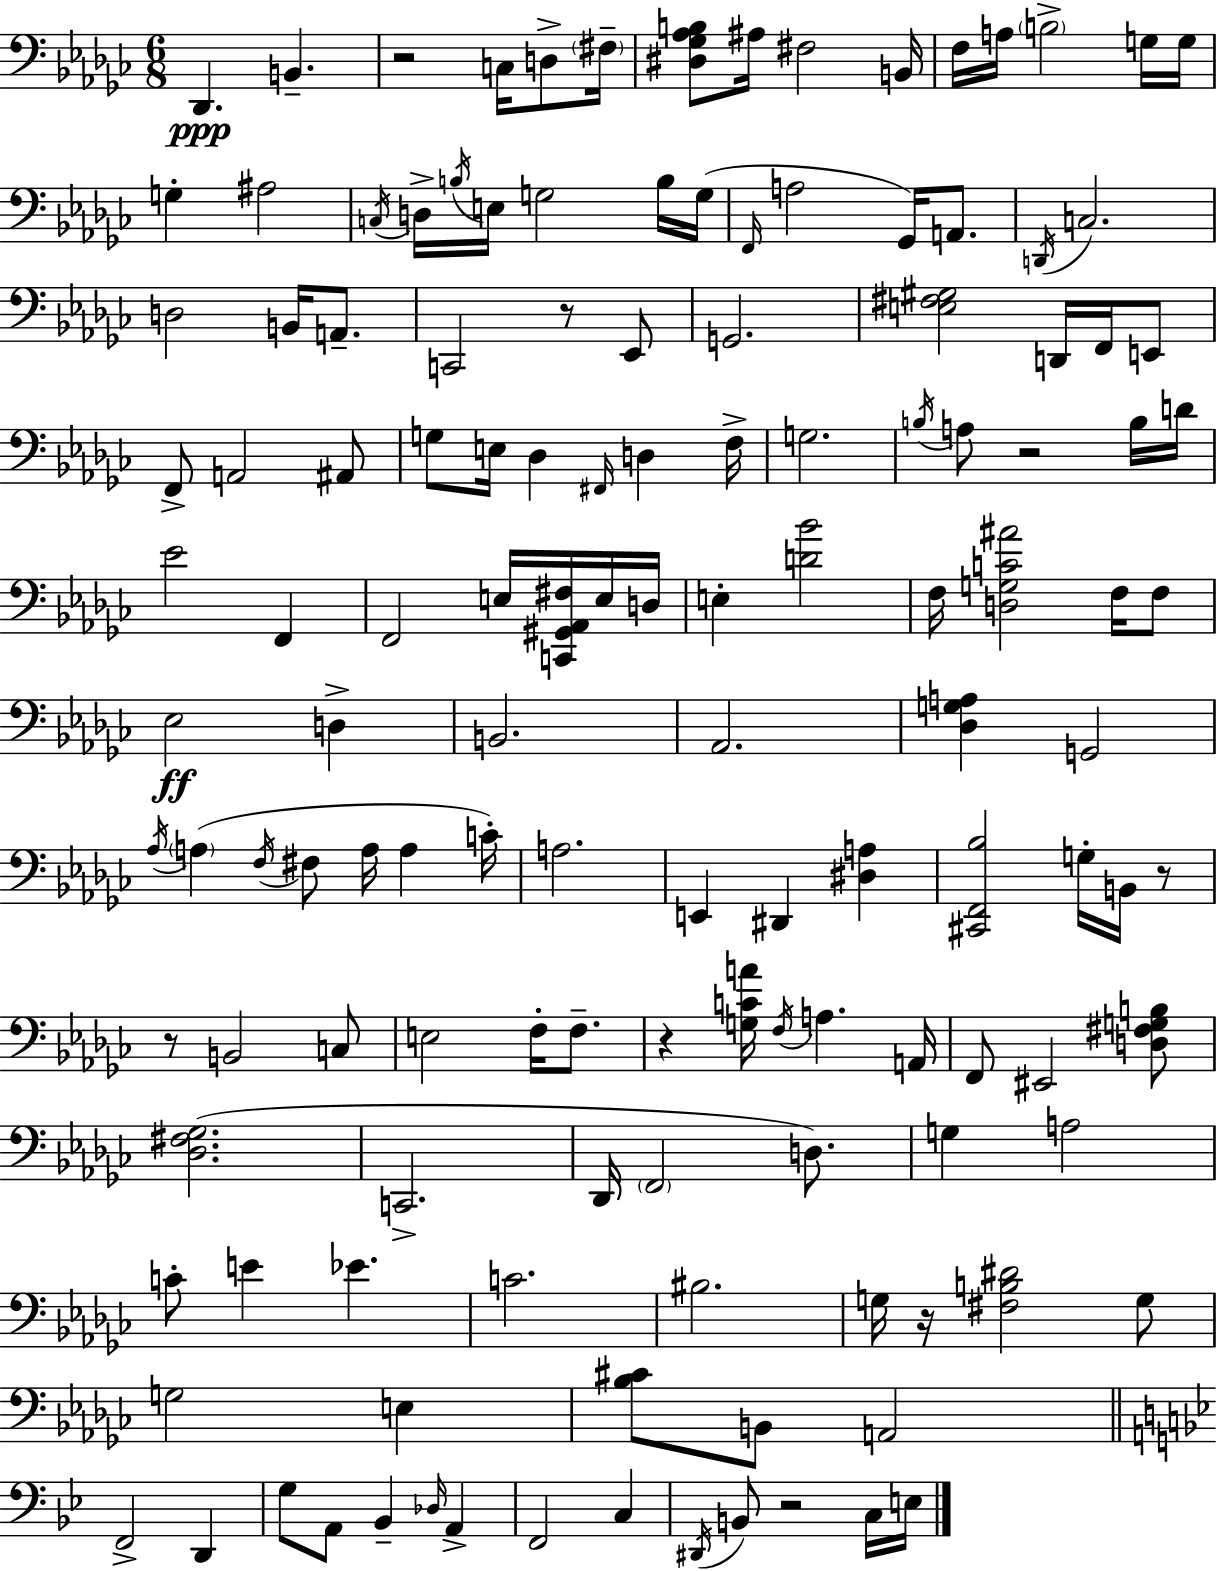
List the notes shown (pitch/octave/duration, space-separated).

Db2/q. B2/q. R/h C3/s D3/e F#3/s [D#3,Gb3,Ab3,B3]/e A#3/s F#3/h B2/s F3/s A3/s B3/h G3/s G3/s G3/q A#3/h {C3/s} D3/s {B3/s} E3/s G3/h B3/s G3/s {F2/s} A3/h Gb2/s A2/e. {D2/s} C3/h. D3/h B2/s A2/e. C2/h R/e Eb2/e G2/h. [E3,F#3,G#3]/h D2/s F2/s E2/e F2/e A2/h A#2/e G3/e E3/s Db3/q {F#2/s} D3/q F3/s G3/h. {B3/s} A3/e R/h B3/s D4/s Eb4/h F2/q F2/h E3/s [C2,G#2,Ab2,F#3]/s E3/s D3/s E3/q [D4,Bb4]/h F3/s [D3,G3,C4,A#4]/h F3/s F3/e Eb3/h D3/q B2/h. Ab2/h. [Db3,G3,A3]/q G2/h {Ab3/s} A3/q {F3/s} F#3/e A3/s A3/q C4/s A3/h. E2/q D#2/q [D#3,A3]/q [C#2,F2,Bb3]/h G3/s B2/s R/e R/e B2/h C3/e E3/h F3/s F3/e. R/q [G3,C4,A4]/s {F3/s} A3/q. A2/s F2/e E#2/h [D3,F#3,G3,B3]/e [Db3,F#3,Gb3]/h. C2/h. Db2/s F2/h D3/e. G3/q A3/h C4/e E4/q Eb4/q. C4/h. B#3/h. G3/s R/s [F#3,B3,D#4]/h G3/e G3/h E3/q [Bb3,C#4]/e B2/e A2/h F2/h D2/q G3/e A2/e Bb2/q {Db3/s} A2/q F2/h C3/q {D#2/s} B2/e R/h C3/s E3/s